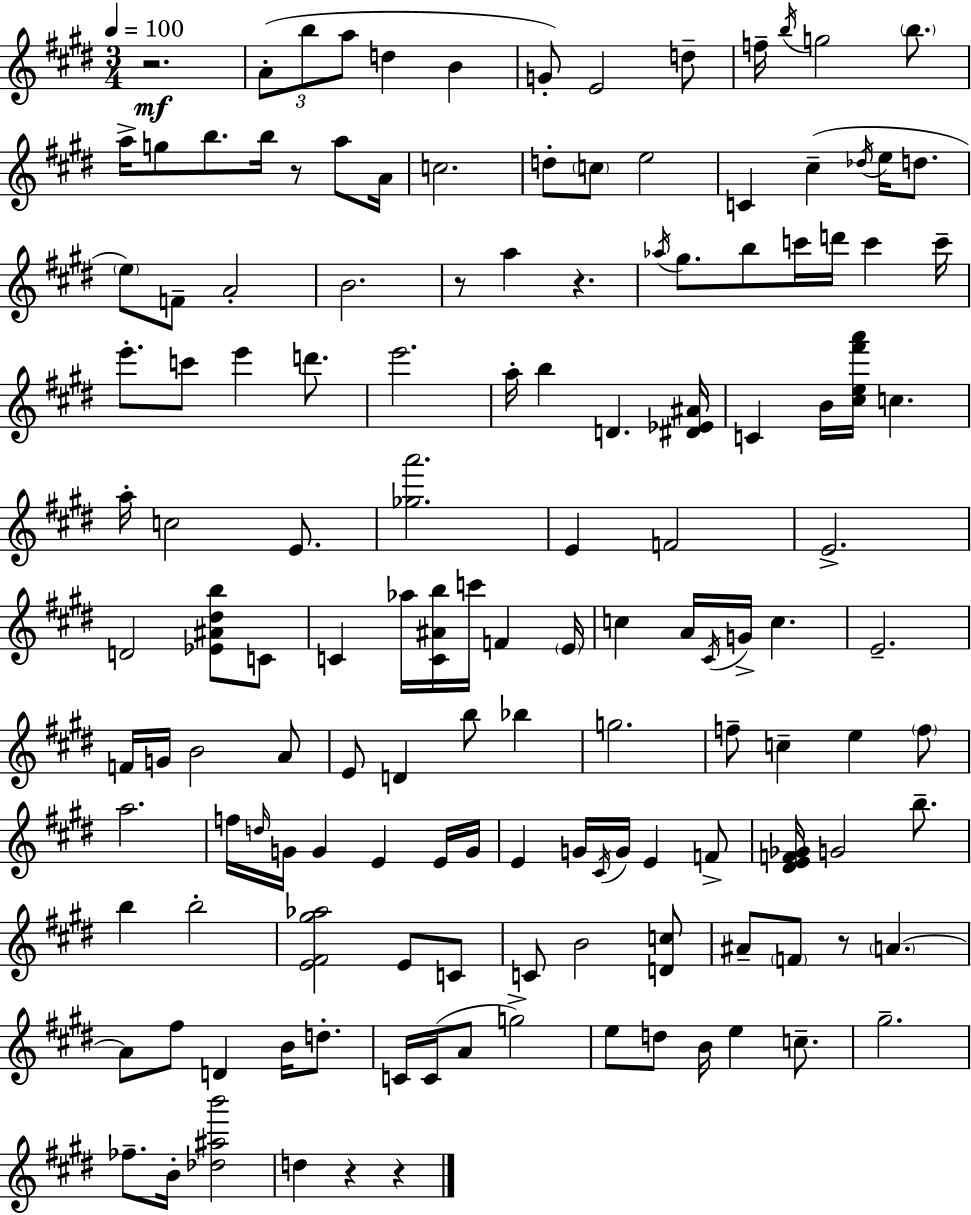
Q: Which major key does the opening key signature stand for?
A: E major